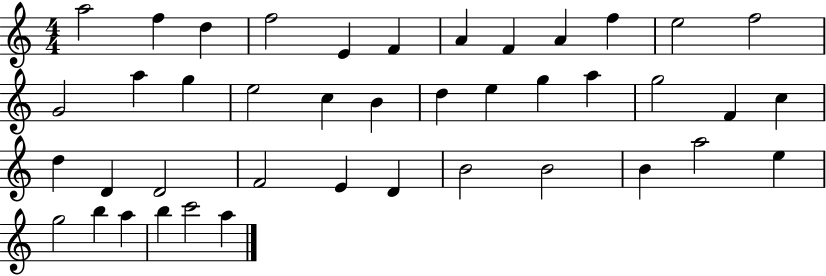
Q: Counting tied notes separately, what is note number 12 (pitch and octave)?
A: F5